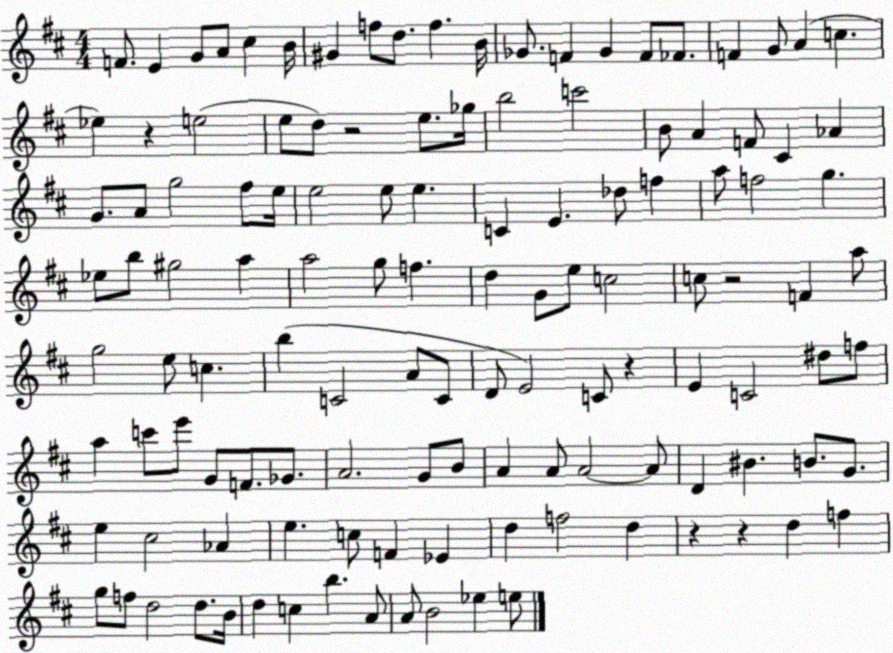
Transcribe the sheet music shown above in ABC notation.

X:1
T:
M:4/4
L:1/8
K:D
=F3/2 E2 G A c2 B/2 | ^G2 =f d3/2 =f3 B/2 | _G3/2 =F2 _G2 =F _F3/2 | =F2 G (A2 =c3 |
_e2) z2 (=e4 | e d) z4 e3/2 _g/2 | b4 =c'4 | B A2 =F C2 _A2 |
G3/2 A g4 f e/2 | e4 e e3 | =C2 E3 _d =f2 | a =f4 g3 |
_e b ^g4 a2 | a4 g =f3 | d2 G e =c4 | =c z4 =F2 a |
g4 e =c3 | (b2 =C4 A =C | D E4) =C z2 | E2 =C4 ^d =f |
a2 =c' e' G =F3/2 _G3/2 | A6 G B | A2 A A4- A | D2 ^B3 =B3/2 G3/2 |
e2 c4 _A2 | e3 =c =F2 _E2 | d2 =f4 d2 | z2 z2 d2 =f2 |
g =f d4 d3/2 B/2 | d2 =c2 b3 A | A B4 _e2 =e |]